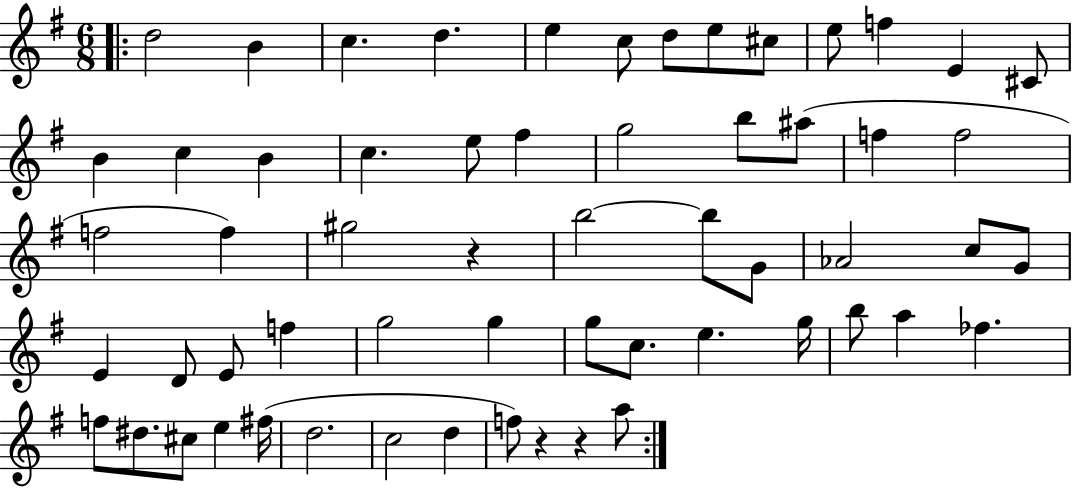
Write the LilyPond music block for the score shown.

{
  \clef treble
  \numericTimeSignature
  \time 6/8
  \key g \major
  \repeat volta 2 { \bar ".|:" d''2 b'4 | c''4. d''4. | e''4 c''8 d''8 e''8 cis''8 | e''8 f''4 e'4 cis'8 | \break b'4 c''4 b'4 | c''4. e''8 fis''4 | g''2 b''8 ais''8( | f''4 f''2 | \break f''2 f''4) | gis''2 r4 | b''2~ b''8 g'8 | aes'2 c''8 g'8 | \break e'4 d'8 e'8 f''4 | g''2 g''4 | g''8 c''8. e''4. g''16 | b''8 a''4 fes''4. | \break f''8 dis''8. cis''8 e''4 fis''16( | d''2. | c''2 d''4 | f''8) r4 r4 a''8 | \break }
}